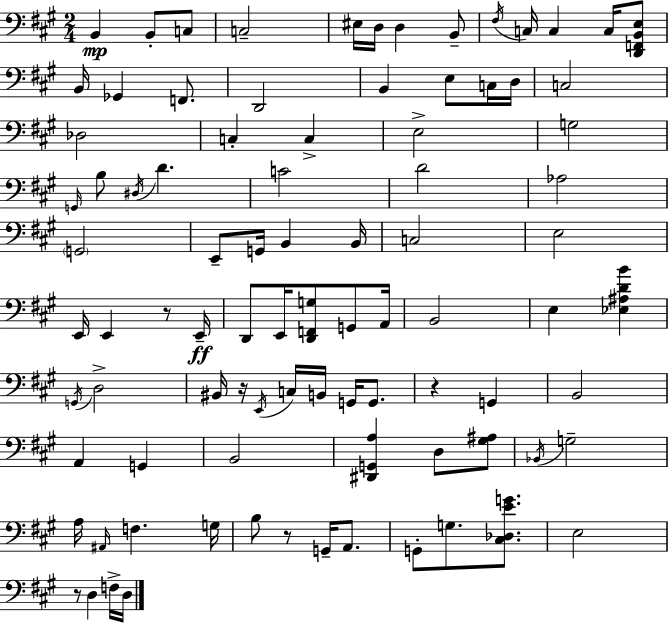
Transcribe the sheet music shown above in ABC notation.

X:1
T:
M:2/4
L:1/8
K:A clef=bass
!mp!B,,2 .B,, =C, | !tenuto!=C,4 | ^E,/2 D,/2 D,2 !tenuto!B,, | {/F,/2} =C,/2 =C,2 =C,/2 [D,,=F,,B,,E,] |
B,,/2 _G,,2 =F,,3/2 | D,,4 | B,,2 E, =C,/2 D,/2 | =C,4 |
_D,4 | .=C,2 !accent!=C,2 | !accent!E,4 | =G,4 |
{=G,,/2} B, {/^D,/2} =D3 | =C4 | D4 | _A,4 |
=G,,4 | !tenuto!E,, =G,,/2 B,,2 B,,/2 | =C,4 | E,4 |
E,,/2 E,,2 z !ff!!tenuto!E,,/2 | D,, E,,/2 [D,,=F,,=G,] =G,, A,,/2 | B,,4 | E,2 [_E,^A,DB]2 |
{/=G,,/2} !accent!D,4 | ^B,,/2 z/2 {/E,,/2} =C,/2 =B,,/2 =G,,/2 =G,,3/2 | z2 =G,,2 | B,,4 |
A,,2 =G,,2 | B,,4 | [^D,,=G,,A,]2 =D, [^G,^A,] | {/_B,,/2} !tenuto!=G,4 |
A,/2 {^A,,/2} =F,3 =G,/2 | B, z !tenuto!=G,,/2 A,,3/2 | .=G,, =G,3/2 [C,_D,E=G]3/2 | E,4 |
z D,2 !accent!=F,/2 D,/2 |]